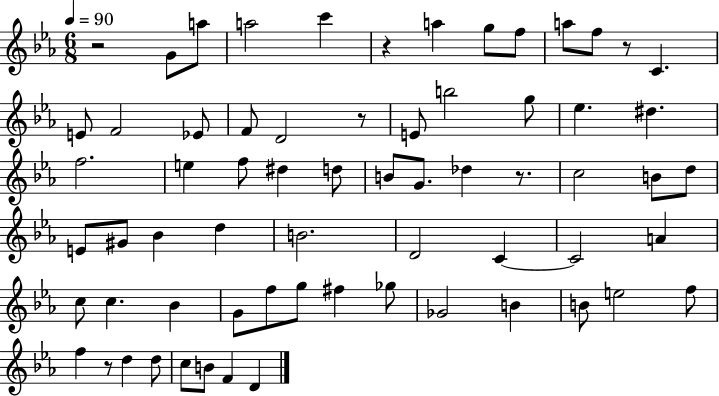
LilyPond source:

{
  \clef treble
  \numericTimeSignature
  \time 6/8
  \key ees \major
  \tempo 4 = 90
  r2 g'8 a''8 | a''2 c'''4 | r4 a''4 g''8 f''8 | a''8 f''8 r8 c'4. | \break e'8 f'2 ees'8 | f'8 d'2 r8 | e'8 b''2 g''8 | ees''4. dis''4. | \break f''2. | e''4 f''8 dis''4 d''8 | b'8 g'8. des''4 r8. | c''2 b'8 d''8 | \break e'8 gis'8 bes'4 d''4 | b'2. | d'2 c'4~ | c'2 a'4 | \break c''8 c''4. bes'4 | g'8 f''8 g''8 fis''4 ges''8 | ges'2 b'4 | b'8 e''2 f''8 | \break f''4 r8 d''4 d''8 | c''8 b'8 f'4 d'4 | \bar "|."
}